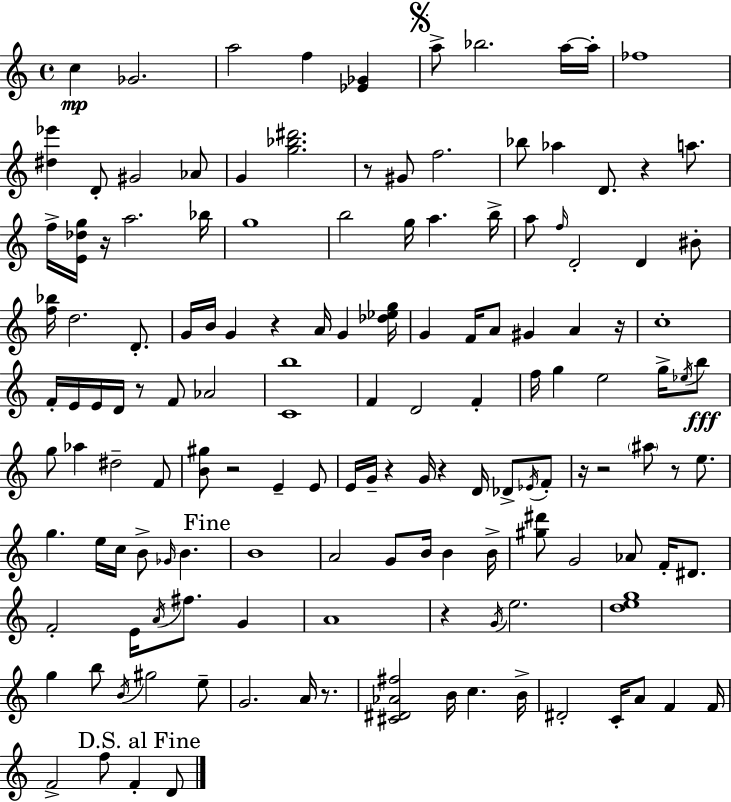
X:1
T:
M:C
L:1/8
K:Am
!mp!c2 _G6 | a4 f2 [_E_G]2 !segno!| !accent!a _b6 a/2- .a/2 | _f8 |
[^d_e']2 .=D ^G4 _A | G2 [g_b^d']6 | z ^G f6 | _b _a2 D3/2 z2 =a3/2 |
!accent!f/2 [E_dg]/2 z/2 a6 _b/2 | g8 | b4 g/2 a3 !accent!b/2 | a {f/2} .D4 D2 .^B |
[f_b]/2 d6 .D3/2 | G/2 B/2 G2 z2 A/2 G2 [_d_eg]/2 | G2 F/2 A ^G2 A2 z/2 | .c8 |
.F/2 E/2 E/2 D/2 z F _A4 | [Cb]8 | F2 D4 .F2 | f/2 g2 e4 !accent!g/2 {/_e/2} !fff!b |
g _a2 !tenuto!^d4 F | [B^g] z4 !tenuto!E2 E | E/2 !tenuto!G/2 z2 G/2 z2 D/2 !accent!_D {/_E/2} .F | z/2 z4 ^a z e3/2 |
g3 e/2 c/2 !accent!B {_G/2} B3 "^Fine"| B8 | A4 G B/2 B2 !accent!B/2 | [^g^d'] =G4 _A .F/2 ^D3/2 |
.F4 E/2 {/A/2} ^f3/2 G2 | A8 | z2 {/G/2} e6 | [deg]8 |
g2 b {/B/2} ^g4 !tenuto!e | G6 A/2 z3/2 | [^C^D_A^f]4 B/2 =c3 !accent!B/2 | .^D4 .C/2 A F2 F/2 |
!accent!F4 f .F2 D "^D.S. al Fine"|]